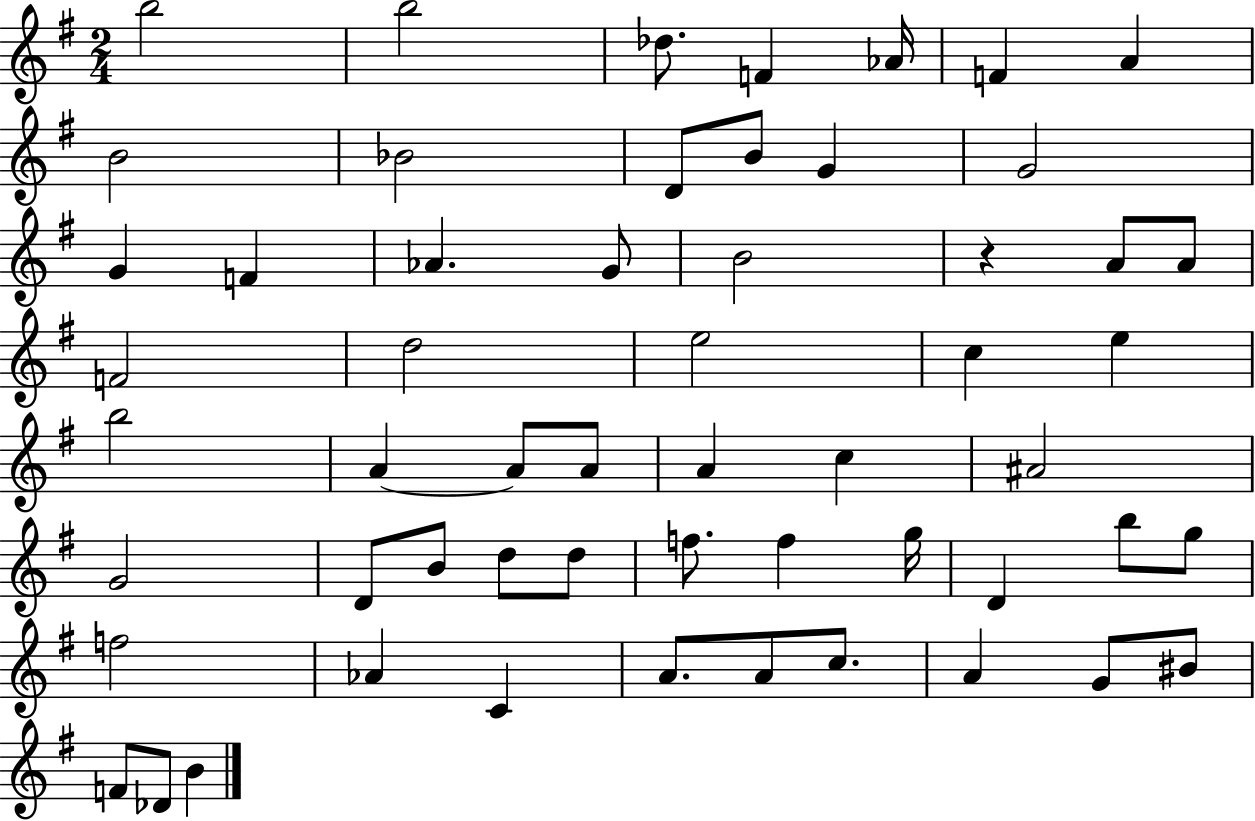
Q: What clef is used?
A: treble